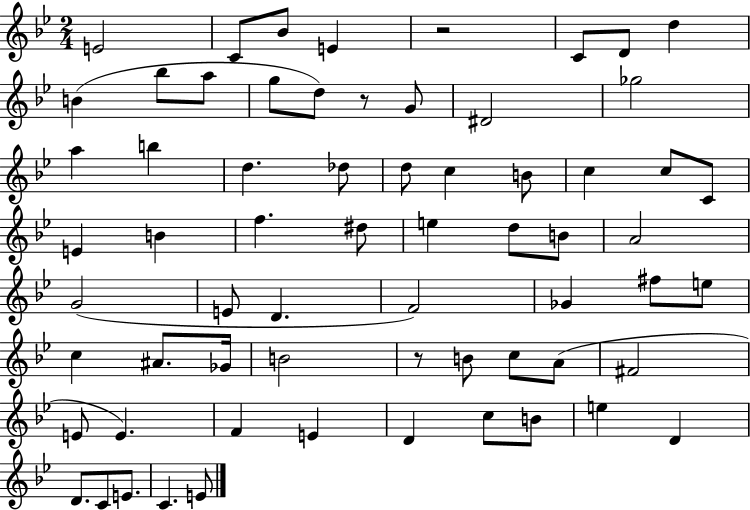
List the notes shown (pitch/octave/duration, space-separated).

E4/h C4/e Bb4/e E4/q R/h C4/e D4/e D5/q B4/q Bb5/e A5/e G5/e D5/e R/e G4/e D#4/h Gb5/h A5/q B5/q D5/q. Db5/e D5/e C5/q B4/e C5/q C5/e C4/e E4/q B4/q F5/q. D#5/e E5/q D5/e B4/e A4/h G4/h E4/e D4/q. F4/h Gb4/q F#5/e E5/e C5/q A#4/e. Gb4/s B4/h R/e B4/e C5/e A4/e F#4/h E4/e E4/q. F4/q E4/q D4/q C5/e B4/e E5/q D4/q D4/e. C4/e E4/e. C4/q. E4/e